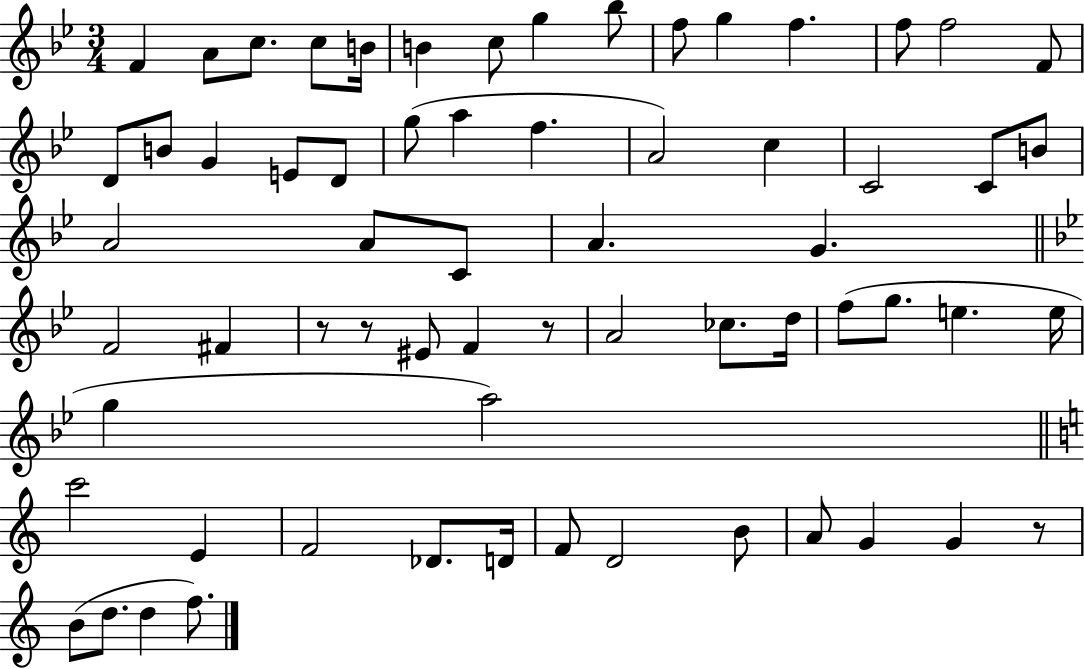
X:1
T:
M:3/4
L:1/8
K:Bb
F2 A c3/2 c =B/2 | =B2 c g2 _b | f g2 f3 | f f4 F |
D =B G2 =E D | (g a2 f3 | A4) c2 | C4 C =B |
A4 A C | A3 G3 ||
K:Gm
F4 ^F2 | z z ^E F2 z | A4 _c3/2 d/2 | (f g3/2 =e3 =e/2 |
g2 a4) ||
K:Am
c'4 E2 | F4 _D3/2 =D/2 | F D4 B | A G2 G2 z |
(B d3/2 d2 f3/2) |]